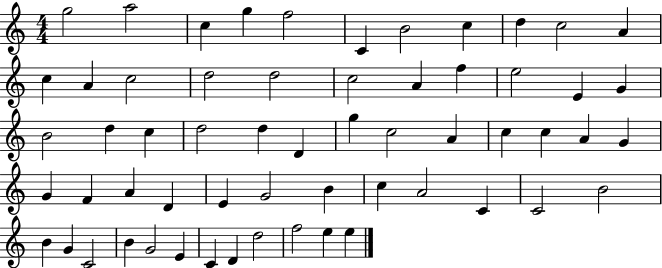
G5/h A5/h C5/q G5/q F5/h C4/q B4/h C5/q D5/q C5/h A4/q C5/q A4/q C5/h D5/h D5/h C5/h A4/q F5/q E5/h E4/q G4/q B4/h D5/q C5/q D5/h D5/q D4/q G5/q C5/h A4/q C5/q C5/q A4/q G4/q G4/q F4/q A4/q D4/q E4/q G4/h B4/q C5/q A4/h C4/q C4/h B4/h B4/q G4/q C4/h B4/q G4/h E4/q C4/q D4/q D5/h F5/h E5/q E5/q